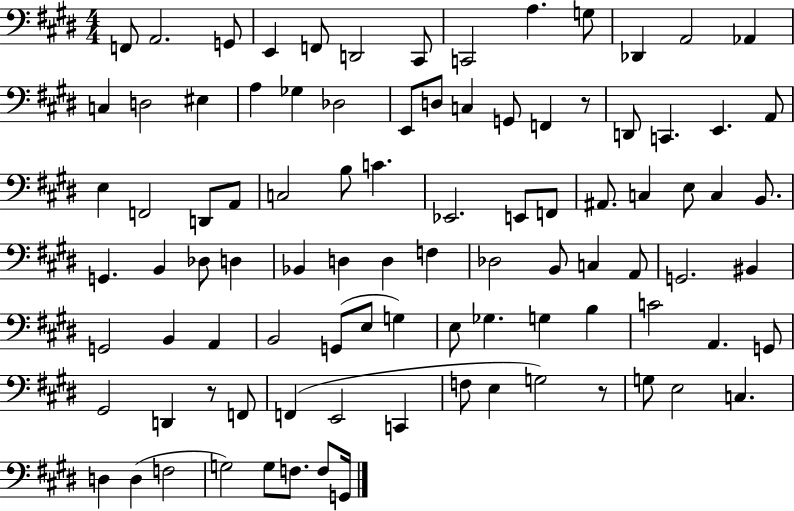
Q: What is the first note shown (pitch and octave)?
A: F2